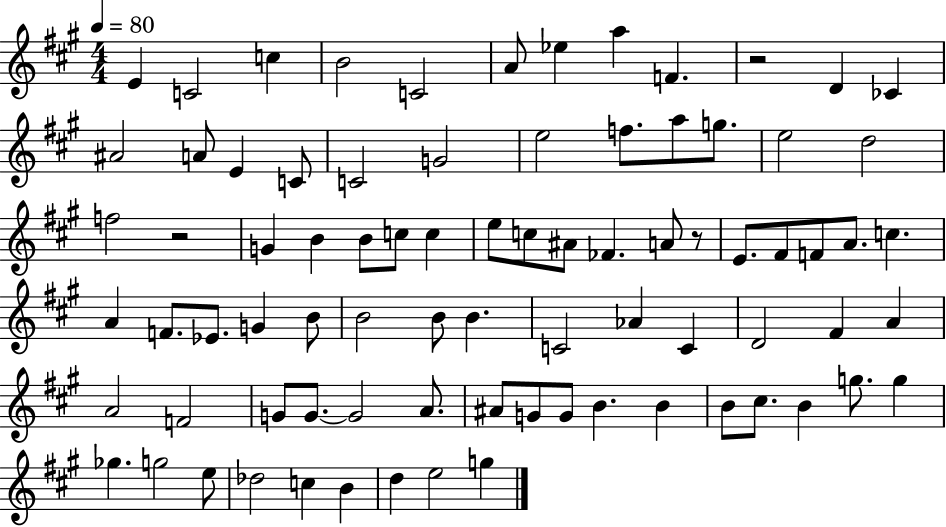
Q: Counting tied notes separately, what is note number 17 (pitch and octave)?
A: G4